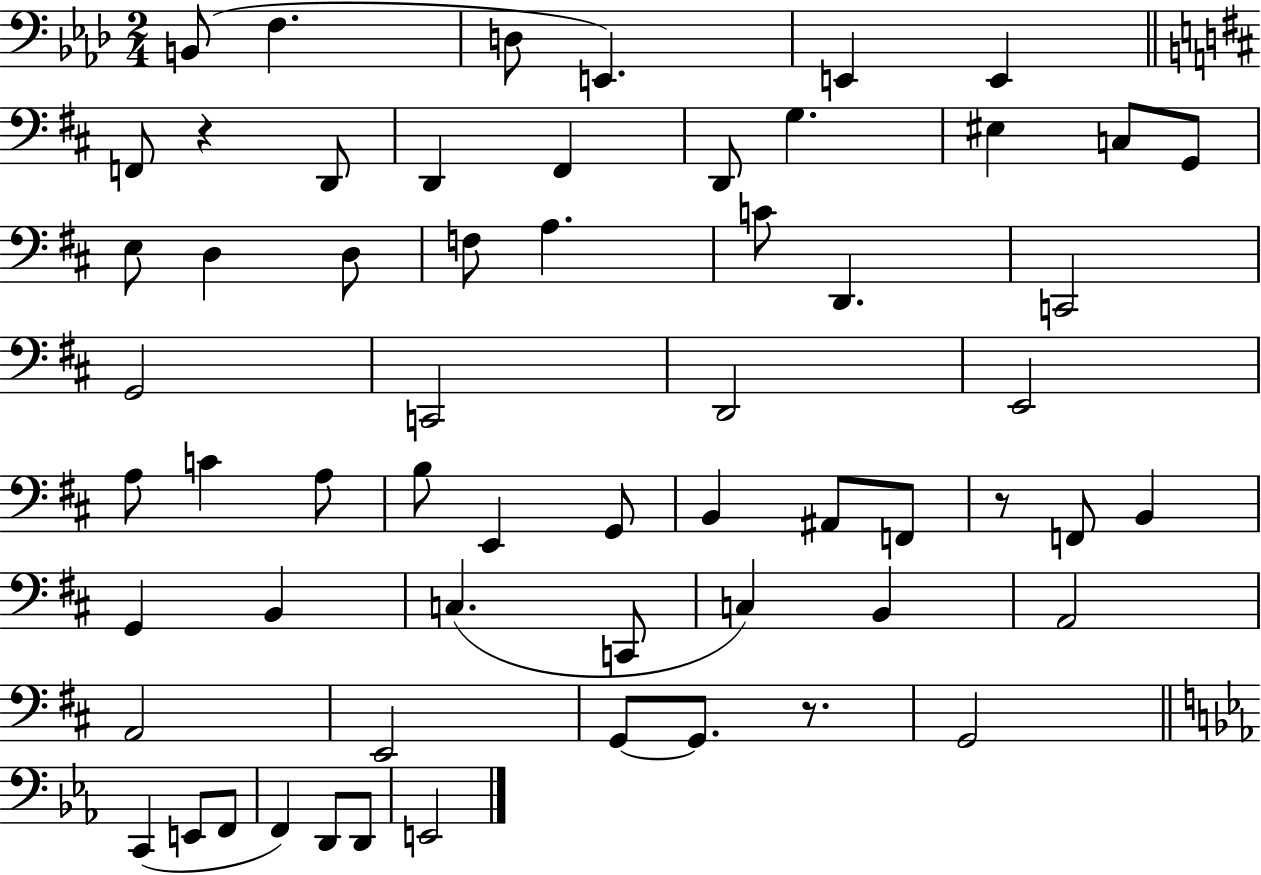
B2/e F3/q. D3/e E2/q. E2/q E2/q F2/e R/q D2/e D2/q F#2/q D2/e G3/q. E#3/q C3/e G2/e E3/e D3/q D3/e F3/e A3/q. C4/e D2/q. C2/h G2/h C2/h D2/h E2/h A3/e C4/q A3/e B3/e E2/q G2/e B2/q A#2/e F2/e R/e F2/e B2/q G2/q B2/q C3/q. C2/e C3/q B2/q A2/h A2/h E2/h G2/e G2/e. R/e. G2/h C2/q E2/e F2/e F2/q D2/e D2/e E2/h